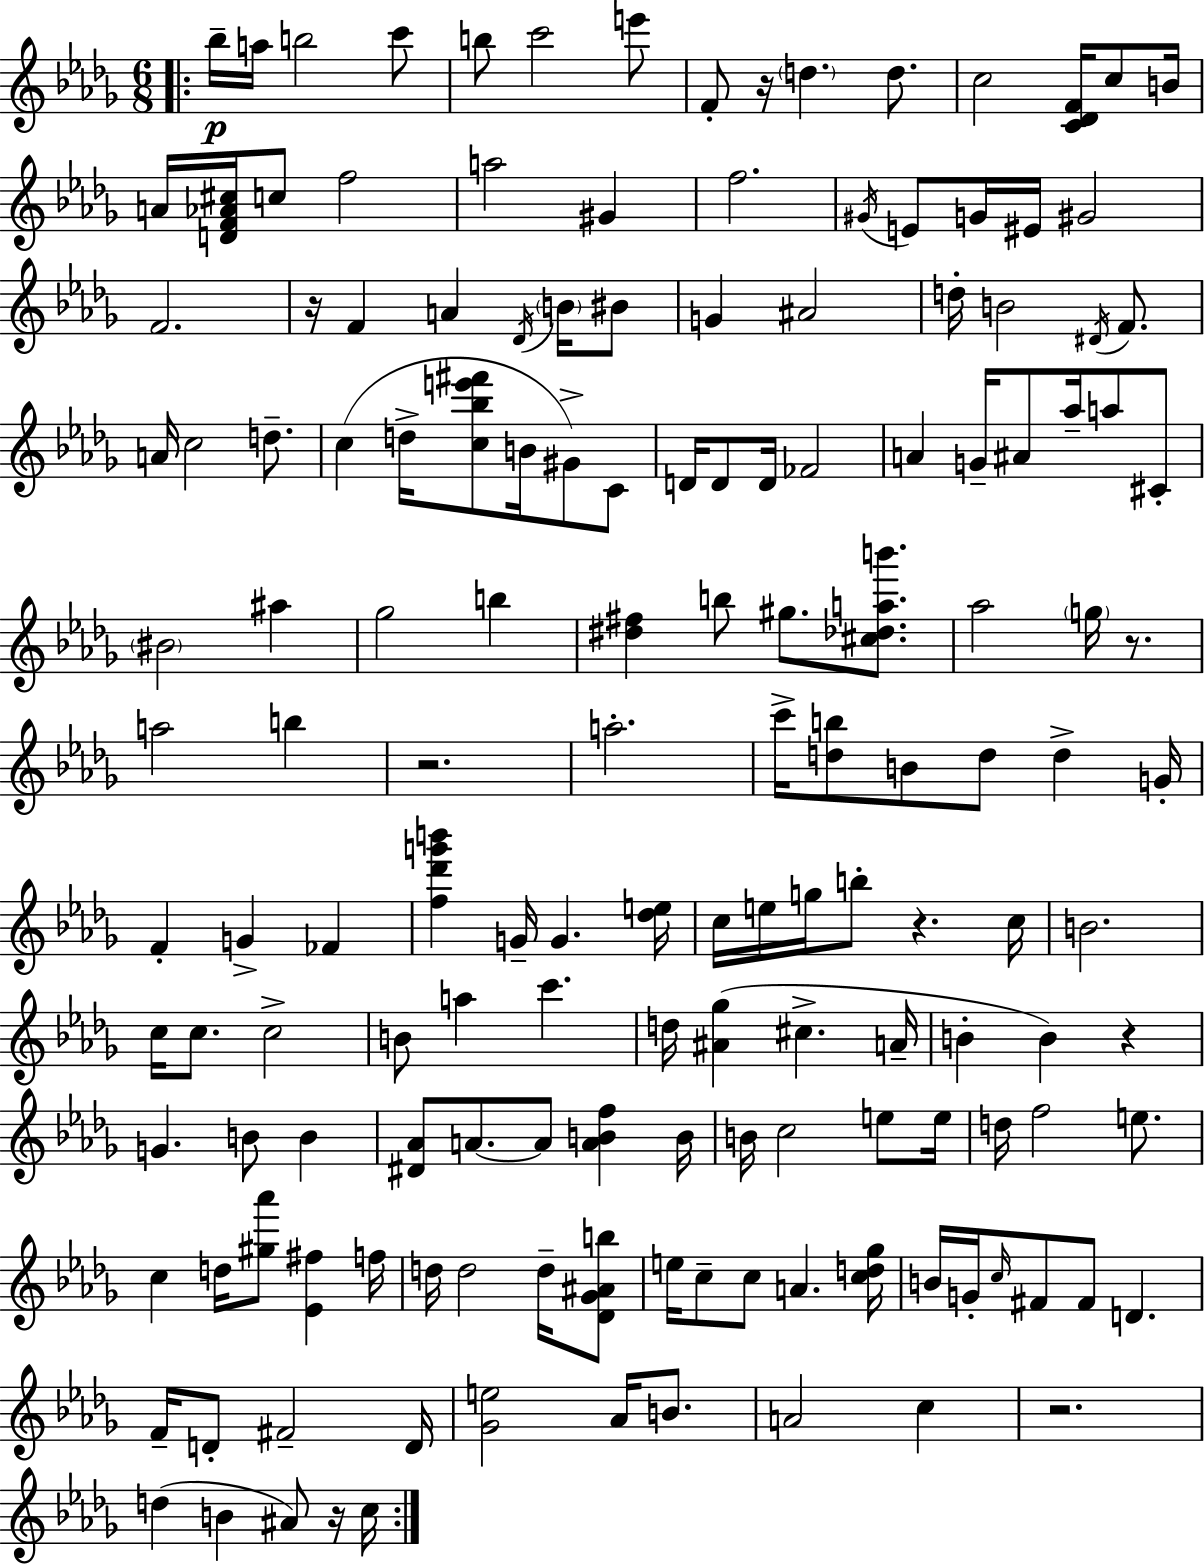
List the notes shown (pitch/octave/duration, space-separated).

Bb5/s A5/s B5/h C6/e B5/e C6/h E6/e F4/e R/s D5/q. D5/e. C5/h [C4,Db4,F4]/s C5/e B4/s A4/s [D4,F4,Ab4,C#5]/s C5/e F5/h A5/h G#4/q F5/h. {G#4/s} E4/e G4/s E#4/s G#4/h F4/h. R/s F4/q A4/q {Db4/s} B4/s B#4/e G4/q A#4/h D5/s B4/h {D#4/s} F4/e. A4/s C5/h D5/e. C5/q D5/s [C5,Bb5,E6,F#6]/e B4/s G#4/e C4/e D4/s D4/e D4/s Fb4/h A4/q G4/s A#4/e Ab5/s A5/e C#4/e B#4/h A#5/q Gb5/h B5/q [D#5,F#5]/q B5/e G#5/e. [C#5,Db5,A5,B6]/e. Ab5/h G5/s R/e. A5/h B5/q R/h. A5/h. C6/s [D5,B5]/e B4/e D5/e D5/q G4/s F4/q G4/q Fb4/q [F5,Db6,G6,B6]/q G4/s G4/q. [Db5,E5]/s C5/s E5/s G5/s B5/e R/q. C5/s B4/h. C5/s C5/e. C5/h B4/e A5/q C6/q. D5/s [A#4,Gb5]/q C#5/q. A4/s B4/q B4/q R/q G4/q. B4/e B4/q [D#4,Ab4]/e A4/e. A4/e [A4,B4,F5]/q B4/s B4/s C5/h E5/e E5/s D5/s F5/h E5/e. C5/q D5/s [G#5,Ab6]/e [Eb4,F#5]/q F5/s D5/s D5/h D5/s [Db4,Gb4,A#4,B5]/e E5/s C5/e C5/e A4/q. [C5,D5,Gb5]/s B4/s G4/s {C5/s} F#4/e F#4/e D4/q. F4/s D4/e F#4/h D4/s [Gb4,E5]/h Ab4/s B4/e. A4/h C5/q R/h. D5/q B4/q A#4/e R/s C5/s